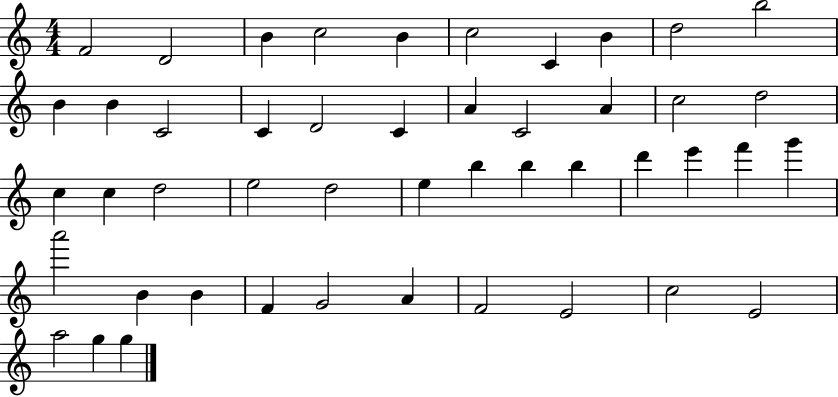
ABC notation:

X:1
T:
M:4/4
L:1/8
K:C
F4 D4 | B2 c4 B2 | c4 C2 B2 | d4 b4 |
B2 B2 C4 | C2 D4 C2 | A2 C4 A2 | c4 d4 |
c2 c2 d4 | e4 d4 | e2 b2 b2 b2 | d'2 e'2 f'2 g'2 |
a'4 B2 B2 | F2 G4 A2 | F4 E4 | c4 E4 |
a4 g2 g2 |]